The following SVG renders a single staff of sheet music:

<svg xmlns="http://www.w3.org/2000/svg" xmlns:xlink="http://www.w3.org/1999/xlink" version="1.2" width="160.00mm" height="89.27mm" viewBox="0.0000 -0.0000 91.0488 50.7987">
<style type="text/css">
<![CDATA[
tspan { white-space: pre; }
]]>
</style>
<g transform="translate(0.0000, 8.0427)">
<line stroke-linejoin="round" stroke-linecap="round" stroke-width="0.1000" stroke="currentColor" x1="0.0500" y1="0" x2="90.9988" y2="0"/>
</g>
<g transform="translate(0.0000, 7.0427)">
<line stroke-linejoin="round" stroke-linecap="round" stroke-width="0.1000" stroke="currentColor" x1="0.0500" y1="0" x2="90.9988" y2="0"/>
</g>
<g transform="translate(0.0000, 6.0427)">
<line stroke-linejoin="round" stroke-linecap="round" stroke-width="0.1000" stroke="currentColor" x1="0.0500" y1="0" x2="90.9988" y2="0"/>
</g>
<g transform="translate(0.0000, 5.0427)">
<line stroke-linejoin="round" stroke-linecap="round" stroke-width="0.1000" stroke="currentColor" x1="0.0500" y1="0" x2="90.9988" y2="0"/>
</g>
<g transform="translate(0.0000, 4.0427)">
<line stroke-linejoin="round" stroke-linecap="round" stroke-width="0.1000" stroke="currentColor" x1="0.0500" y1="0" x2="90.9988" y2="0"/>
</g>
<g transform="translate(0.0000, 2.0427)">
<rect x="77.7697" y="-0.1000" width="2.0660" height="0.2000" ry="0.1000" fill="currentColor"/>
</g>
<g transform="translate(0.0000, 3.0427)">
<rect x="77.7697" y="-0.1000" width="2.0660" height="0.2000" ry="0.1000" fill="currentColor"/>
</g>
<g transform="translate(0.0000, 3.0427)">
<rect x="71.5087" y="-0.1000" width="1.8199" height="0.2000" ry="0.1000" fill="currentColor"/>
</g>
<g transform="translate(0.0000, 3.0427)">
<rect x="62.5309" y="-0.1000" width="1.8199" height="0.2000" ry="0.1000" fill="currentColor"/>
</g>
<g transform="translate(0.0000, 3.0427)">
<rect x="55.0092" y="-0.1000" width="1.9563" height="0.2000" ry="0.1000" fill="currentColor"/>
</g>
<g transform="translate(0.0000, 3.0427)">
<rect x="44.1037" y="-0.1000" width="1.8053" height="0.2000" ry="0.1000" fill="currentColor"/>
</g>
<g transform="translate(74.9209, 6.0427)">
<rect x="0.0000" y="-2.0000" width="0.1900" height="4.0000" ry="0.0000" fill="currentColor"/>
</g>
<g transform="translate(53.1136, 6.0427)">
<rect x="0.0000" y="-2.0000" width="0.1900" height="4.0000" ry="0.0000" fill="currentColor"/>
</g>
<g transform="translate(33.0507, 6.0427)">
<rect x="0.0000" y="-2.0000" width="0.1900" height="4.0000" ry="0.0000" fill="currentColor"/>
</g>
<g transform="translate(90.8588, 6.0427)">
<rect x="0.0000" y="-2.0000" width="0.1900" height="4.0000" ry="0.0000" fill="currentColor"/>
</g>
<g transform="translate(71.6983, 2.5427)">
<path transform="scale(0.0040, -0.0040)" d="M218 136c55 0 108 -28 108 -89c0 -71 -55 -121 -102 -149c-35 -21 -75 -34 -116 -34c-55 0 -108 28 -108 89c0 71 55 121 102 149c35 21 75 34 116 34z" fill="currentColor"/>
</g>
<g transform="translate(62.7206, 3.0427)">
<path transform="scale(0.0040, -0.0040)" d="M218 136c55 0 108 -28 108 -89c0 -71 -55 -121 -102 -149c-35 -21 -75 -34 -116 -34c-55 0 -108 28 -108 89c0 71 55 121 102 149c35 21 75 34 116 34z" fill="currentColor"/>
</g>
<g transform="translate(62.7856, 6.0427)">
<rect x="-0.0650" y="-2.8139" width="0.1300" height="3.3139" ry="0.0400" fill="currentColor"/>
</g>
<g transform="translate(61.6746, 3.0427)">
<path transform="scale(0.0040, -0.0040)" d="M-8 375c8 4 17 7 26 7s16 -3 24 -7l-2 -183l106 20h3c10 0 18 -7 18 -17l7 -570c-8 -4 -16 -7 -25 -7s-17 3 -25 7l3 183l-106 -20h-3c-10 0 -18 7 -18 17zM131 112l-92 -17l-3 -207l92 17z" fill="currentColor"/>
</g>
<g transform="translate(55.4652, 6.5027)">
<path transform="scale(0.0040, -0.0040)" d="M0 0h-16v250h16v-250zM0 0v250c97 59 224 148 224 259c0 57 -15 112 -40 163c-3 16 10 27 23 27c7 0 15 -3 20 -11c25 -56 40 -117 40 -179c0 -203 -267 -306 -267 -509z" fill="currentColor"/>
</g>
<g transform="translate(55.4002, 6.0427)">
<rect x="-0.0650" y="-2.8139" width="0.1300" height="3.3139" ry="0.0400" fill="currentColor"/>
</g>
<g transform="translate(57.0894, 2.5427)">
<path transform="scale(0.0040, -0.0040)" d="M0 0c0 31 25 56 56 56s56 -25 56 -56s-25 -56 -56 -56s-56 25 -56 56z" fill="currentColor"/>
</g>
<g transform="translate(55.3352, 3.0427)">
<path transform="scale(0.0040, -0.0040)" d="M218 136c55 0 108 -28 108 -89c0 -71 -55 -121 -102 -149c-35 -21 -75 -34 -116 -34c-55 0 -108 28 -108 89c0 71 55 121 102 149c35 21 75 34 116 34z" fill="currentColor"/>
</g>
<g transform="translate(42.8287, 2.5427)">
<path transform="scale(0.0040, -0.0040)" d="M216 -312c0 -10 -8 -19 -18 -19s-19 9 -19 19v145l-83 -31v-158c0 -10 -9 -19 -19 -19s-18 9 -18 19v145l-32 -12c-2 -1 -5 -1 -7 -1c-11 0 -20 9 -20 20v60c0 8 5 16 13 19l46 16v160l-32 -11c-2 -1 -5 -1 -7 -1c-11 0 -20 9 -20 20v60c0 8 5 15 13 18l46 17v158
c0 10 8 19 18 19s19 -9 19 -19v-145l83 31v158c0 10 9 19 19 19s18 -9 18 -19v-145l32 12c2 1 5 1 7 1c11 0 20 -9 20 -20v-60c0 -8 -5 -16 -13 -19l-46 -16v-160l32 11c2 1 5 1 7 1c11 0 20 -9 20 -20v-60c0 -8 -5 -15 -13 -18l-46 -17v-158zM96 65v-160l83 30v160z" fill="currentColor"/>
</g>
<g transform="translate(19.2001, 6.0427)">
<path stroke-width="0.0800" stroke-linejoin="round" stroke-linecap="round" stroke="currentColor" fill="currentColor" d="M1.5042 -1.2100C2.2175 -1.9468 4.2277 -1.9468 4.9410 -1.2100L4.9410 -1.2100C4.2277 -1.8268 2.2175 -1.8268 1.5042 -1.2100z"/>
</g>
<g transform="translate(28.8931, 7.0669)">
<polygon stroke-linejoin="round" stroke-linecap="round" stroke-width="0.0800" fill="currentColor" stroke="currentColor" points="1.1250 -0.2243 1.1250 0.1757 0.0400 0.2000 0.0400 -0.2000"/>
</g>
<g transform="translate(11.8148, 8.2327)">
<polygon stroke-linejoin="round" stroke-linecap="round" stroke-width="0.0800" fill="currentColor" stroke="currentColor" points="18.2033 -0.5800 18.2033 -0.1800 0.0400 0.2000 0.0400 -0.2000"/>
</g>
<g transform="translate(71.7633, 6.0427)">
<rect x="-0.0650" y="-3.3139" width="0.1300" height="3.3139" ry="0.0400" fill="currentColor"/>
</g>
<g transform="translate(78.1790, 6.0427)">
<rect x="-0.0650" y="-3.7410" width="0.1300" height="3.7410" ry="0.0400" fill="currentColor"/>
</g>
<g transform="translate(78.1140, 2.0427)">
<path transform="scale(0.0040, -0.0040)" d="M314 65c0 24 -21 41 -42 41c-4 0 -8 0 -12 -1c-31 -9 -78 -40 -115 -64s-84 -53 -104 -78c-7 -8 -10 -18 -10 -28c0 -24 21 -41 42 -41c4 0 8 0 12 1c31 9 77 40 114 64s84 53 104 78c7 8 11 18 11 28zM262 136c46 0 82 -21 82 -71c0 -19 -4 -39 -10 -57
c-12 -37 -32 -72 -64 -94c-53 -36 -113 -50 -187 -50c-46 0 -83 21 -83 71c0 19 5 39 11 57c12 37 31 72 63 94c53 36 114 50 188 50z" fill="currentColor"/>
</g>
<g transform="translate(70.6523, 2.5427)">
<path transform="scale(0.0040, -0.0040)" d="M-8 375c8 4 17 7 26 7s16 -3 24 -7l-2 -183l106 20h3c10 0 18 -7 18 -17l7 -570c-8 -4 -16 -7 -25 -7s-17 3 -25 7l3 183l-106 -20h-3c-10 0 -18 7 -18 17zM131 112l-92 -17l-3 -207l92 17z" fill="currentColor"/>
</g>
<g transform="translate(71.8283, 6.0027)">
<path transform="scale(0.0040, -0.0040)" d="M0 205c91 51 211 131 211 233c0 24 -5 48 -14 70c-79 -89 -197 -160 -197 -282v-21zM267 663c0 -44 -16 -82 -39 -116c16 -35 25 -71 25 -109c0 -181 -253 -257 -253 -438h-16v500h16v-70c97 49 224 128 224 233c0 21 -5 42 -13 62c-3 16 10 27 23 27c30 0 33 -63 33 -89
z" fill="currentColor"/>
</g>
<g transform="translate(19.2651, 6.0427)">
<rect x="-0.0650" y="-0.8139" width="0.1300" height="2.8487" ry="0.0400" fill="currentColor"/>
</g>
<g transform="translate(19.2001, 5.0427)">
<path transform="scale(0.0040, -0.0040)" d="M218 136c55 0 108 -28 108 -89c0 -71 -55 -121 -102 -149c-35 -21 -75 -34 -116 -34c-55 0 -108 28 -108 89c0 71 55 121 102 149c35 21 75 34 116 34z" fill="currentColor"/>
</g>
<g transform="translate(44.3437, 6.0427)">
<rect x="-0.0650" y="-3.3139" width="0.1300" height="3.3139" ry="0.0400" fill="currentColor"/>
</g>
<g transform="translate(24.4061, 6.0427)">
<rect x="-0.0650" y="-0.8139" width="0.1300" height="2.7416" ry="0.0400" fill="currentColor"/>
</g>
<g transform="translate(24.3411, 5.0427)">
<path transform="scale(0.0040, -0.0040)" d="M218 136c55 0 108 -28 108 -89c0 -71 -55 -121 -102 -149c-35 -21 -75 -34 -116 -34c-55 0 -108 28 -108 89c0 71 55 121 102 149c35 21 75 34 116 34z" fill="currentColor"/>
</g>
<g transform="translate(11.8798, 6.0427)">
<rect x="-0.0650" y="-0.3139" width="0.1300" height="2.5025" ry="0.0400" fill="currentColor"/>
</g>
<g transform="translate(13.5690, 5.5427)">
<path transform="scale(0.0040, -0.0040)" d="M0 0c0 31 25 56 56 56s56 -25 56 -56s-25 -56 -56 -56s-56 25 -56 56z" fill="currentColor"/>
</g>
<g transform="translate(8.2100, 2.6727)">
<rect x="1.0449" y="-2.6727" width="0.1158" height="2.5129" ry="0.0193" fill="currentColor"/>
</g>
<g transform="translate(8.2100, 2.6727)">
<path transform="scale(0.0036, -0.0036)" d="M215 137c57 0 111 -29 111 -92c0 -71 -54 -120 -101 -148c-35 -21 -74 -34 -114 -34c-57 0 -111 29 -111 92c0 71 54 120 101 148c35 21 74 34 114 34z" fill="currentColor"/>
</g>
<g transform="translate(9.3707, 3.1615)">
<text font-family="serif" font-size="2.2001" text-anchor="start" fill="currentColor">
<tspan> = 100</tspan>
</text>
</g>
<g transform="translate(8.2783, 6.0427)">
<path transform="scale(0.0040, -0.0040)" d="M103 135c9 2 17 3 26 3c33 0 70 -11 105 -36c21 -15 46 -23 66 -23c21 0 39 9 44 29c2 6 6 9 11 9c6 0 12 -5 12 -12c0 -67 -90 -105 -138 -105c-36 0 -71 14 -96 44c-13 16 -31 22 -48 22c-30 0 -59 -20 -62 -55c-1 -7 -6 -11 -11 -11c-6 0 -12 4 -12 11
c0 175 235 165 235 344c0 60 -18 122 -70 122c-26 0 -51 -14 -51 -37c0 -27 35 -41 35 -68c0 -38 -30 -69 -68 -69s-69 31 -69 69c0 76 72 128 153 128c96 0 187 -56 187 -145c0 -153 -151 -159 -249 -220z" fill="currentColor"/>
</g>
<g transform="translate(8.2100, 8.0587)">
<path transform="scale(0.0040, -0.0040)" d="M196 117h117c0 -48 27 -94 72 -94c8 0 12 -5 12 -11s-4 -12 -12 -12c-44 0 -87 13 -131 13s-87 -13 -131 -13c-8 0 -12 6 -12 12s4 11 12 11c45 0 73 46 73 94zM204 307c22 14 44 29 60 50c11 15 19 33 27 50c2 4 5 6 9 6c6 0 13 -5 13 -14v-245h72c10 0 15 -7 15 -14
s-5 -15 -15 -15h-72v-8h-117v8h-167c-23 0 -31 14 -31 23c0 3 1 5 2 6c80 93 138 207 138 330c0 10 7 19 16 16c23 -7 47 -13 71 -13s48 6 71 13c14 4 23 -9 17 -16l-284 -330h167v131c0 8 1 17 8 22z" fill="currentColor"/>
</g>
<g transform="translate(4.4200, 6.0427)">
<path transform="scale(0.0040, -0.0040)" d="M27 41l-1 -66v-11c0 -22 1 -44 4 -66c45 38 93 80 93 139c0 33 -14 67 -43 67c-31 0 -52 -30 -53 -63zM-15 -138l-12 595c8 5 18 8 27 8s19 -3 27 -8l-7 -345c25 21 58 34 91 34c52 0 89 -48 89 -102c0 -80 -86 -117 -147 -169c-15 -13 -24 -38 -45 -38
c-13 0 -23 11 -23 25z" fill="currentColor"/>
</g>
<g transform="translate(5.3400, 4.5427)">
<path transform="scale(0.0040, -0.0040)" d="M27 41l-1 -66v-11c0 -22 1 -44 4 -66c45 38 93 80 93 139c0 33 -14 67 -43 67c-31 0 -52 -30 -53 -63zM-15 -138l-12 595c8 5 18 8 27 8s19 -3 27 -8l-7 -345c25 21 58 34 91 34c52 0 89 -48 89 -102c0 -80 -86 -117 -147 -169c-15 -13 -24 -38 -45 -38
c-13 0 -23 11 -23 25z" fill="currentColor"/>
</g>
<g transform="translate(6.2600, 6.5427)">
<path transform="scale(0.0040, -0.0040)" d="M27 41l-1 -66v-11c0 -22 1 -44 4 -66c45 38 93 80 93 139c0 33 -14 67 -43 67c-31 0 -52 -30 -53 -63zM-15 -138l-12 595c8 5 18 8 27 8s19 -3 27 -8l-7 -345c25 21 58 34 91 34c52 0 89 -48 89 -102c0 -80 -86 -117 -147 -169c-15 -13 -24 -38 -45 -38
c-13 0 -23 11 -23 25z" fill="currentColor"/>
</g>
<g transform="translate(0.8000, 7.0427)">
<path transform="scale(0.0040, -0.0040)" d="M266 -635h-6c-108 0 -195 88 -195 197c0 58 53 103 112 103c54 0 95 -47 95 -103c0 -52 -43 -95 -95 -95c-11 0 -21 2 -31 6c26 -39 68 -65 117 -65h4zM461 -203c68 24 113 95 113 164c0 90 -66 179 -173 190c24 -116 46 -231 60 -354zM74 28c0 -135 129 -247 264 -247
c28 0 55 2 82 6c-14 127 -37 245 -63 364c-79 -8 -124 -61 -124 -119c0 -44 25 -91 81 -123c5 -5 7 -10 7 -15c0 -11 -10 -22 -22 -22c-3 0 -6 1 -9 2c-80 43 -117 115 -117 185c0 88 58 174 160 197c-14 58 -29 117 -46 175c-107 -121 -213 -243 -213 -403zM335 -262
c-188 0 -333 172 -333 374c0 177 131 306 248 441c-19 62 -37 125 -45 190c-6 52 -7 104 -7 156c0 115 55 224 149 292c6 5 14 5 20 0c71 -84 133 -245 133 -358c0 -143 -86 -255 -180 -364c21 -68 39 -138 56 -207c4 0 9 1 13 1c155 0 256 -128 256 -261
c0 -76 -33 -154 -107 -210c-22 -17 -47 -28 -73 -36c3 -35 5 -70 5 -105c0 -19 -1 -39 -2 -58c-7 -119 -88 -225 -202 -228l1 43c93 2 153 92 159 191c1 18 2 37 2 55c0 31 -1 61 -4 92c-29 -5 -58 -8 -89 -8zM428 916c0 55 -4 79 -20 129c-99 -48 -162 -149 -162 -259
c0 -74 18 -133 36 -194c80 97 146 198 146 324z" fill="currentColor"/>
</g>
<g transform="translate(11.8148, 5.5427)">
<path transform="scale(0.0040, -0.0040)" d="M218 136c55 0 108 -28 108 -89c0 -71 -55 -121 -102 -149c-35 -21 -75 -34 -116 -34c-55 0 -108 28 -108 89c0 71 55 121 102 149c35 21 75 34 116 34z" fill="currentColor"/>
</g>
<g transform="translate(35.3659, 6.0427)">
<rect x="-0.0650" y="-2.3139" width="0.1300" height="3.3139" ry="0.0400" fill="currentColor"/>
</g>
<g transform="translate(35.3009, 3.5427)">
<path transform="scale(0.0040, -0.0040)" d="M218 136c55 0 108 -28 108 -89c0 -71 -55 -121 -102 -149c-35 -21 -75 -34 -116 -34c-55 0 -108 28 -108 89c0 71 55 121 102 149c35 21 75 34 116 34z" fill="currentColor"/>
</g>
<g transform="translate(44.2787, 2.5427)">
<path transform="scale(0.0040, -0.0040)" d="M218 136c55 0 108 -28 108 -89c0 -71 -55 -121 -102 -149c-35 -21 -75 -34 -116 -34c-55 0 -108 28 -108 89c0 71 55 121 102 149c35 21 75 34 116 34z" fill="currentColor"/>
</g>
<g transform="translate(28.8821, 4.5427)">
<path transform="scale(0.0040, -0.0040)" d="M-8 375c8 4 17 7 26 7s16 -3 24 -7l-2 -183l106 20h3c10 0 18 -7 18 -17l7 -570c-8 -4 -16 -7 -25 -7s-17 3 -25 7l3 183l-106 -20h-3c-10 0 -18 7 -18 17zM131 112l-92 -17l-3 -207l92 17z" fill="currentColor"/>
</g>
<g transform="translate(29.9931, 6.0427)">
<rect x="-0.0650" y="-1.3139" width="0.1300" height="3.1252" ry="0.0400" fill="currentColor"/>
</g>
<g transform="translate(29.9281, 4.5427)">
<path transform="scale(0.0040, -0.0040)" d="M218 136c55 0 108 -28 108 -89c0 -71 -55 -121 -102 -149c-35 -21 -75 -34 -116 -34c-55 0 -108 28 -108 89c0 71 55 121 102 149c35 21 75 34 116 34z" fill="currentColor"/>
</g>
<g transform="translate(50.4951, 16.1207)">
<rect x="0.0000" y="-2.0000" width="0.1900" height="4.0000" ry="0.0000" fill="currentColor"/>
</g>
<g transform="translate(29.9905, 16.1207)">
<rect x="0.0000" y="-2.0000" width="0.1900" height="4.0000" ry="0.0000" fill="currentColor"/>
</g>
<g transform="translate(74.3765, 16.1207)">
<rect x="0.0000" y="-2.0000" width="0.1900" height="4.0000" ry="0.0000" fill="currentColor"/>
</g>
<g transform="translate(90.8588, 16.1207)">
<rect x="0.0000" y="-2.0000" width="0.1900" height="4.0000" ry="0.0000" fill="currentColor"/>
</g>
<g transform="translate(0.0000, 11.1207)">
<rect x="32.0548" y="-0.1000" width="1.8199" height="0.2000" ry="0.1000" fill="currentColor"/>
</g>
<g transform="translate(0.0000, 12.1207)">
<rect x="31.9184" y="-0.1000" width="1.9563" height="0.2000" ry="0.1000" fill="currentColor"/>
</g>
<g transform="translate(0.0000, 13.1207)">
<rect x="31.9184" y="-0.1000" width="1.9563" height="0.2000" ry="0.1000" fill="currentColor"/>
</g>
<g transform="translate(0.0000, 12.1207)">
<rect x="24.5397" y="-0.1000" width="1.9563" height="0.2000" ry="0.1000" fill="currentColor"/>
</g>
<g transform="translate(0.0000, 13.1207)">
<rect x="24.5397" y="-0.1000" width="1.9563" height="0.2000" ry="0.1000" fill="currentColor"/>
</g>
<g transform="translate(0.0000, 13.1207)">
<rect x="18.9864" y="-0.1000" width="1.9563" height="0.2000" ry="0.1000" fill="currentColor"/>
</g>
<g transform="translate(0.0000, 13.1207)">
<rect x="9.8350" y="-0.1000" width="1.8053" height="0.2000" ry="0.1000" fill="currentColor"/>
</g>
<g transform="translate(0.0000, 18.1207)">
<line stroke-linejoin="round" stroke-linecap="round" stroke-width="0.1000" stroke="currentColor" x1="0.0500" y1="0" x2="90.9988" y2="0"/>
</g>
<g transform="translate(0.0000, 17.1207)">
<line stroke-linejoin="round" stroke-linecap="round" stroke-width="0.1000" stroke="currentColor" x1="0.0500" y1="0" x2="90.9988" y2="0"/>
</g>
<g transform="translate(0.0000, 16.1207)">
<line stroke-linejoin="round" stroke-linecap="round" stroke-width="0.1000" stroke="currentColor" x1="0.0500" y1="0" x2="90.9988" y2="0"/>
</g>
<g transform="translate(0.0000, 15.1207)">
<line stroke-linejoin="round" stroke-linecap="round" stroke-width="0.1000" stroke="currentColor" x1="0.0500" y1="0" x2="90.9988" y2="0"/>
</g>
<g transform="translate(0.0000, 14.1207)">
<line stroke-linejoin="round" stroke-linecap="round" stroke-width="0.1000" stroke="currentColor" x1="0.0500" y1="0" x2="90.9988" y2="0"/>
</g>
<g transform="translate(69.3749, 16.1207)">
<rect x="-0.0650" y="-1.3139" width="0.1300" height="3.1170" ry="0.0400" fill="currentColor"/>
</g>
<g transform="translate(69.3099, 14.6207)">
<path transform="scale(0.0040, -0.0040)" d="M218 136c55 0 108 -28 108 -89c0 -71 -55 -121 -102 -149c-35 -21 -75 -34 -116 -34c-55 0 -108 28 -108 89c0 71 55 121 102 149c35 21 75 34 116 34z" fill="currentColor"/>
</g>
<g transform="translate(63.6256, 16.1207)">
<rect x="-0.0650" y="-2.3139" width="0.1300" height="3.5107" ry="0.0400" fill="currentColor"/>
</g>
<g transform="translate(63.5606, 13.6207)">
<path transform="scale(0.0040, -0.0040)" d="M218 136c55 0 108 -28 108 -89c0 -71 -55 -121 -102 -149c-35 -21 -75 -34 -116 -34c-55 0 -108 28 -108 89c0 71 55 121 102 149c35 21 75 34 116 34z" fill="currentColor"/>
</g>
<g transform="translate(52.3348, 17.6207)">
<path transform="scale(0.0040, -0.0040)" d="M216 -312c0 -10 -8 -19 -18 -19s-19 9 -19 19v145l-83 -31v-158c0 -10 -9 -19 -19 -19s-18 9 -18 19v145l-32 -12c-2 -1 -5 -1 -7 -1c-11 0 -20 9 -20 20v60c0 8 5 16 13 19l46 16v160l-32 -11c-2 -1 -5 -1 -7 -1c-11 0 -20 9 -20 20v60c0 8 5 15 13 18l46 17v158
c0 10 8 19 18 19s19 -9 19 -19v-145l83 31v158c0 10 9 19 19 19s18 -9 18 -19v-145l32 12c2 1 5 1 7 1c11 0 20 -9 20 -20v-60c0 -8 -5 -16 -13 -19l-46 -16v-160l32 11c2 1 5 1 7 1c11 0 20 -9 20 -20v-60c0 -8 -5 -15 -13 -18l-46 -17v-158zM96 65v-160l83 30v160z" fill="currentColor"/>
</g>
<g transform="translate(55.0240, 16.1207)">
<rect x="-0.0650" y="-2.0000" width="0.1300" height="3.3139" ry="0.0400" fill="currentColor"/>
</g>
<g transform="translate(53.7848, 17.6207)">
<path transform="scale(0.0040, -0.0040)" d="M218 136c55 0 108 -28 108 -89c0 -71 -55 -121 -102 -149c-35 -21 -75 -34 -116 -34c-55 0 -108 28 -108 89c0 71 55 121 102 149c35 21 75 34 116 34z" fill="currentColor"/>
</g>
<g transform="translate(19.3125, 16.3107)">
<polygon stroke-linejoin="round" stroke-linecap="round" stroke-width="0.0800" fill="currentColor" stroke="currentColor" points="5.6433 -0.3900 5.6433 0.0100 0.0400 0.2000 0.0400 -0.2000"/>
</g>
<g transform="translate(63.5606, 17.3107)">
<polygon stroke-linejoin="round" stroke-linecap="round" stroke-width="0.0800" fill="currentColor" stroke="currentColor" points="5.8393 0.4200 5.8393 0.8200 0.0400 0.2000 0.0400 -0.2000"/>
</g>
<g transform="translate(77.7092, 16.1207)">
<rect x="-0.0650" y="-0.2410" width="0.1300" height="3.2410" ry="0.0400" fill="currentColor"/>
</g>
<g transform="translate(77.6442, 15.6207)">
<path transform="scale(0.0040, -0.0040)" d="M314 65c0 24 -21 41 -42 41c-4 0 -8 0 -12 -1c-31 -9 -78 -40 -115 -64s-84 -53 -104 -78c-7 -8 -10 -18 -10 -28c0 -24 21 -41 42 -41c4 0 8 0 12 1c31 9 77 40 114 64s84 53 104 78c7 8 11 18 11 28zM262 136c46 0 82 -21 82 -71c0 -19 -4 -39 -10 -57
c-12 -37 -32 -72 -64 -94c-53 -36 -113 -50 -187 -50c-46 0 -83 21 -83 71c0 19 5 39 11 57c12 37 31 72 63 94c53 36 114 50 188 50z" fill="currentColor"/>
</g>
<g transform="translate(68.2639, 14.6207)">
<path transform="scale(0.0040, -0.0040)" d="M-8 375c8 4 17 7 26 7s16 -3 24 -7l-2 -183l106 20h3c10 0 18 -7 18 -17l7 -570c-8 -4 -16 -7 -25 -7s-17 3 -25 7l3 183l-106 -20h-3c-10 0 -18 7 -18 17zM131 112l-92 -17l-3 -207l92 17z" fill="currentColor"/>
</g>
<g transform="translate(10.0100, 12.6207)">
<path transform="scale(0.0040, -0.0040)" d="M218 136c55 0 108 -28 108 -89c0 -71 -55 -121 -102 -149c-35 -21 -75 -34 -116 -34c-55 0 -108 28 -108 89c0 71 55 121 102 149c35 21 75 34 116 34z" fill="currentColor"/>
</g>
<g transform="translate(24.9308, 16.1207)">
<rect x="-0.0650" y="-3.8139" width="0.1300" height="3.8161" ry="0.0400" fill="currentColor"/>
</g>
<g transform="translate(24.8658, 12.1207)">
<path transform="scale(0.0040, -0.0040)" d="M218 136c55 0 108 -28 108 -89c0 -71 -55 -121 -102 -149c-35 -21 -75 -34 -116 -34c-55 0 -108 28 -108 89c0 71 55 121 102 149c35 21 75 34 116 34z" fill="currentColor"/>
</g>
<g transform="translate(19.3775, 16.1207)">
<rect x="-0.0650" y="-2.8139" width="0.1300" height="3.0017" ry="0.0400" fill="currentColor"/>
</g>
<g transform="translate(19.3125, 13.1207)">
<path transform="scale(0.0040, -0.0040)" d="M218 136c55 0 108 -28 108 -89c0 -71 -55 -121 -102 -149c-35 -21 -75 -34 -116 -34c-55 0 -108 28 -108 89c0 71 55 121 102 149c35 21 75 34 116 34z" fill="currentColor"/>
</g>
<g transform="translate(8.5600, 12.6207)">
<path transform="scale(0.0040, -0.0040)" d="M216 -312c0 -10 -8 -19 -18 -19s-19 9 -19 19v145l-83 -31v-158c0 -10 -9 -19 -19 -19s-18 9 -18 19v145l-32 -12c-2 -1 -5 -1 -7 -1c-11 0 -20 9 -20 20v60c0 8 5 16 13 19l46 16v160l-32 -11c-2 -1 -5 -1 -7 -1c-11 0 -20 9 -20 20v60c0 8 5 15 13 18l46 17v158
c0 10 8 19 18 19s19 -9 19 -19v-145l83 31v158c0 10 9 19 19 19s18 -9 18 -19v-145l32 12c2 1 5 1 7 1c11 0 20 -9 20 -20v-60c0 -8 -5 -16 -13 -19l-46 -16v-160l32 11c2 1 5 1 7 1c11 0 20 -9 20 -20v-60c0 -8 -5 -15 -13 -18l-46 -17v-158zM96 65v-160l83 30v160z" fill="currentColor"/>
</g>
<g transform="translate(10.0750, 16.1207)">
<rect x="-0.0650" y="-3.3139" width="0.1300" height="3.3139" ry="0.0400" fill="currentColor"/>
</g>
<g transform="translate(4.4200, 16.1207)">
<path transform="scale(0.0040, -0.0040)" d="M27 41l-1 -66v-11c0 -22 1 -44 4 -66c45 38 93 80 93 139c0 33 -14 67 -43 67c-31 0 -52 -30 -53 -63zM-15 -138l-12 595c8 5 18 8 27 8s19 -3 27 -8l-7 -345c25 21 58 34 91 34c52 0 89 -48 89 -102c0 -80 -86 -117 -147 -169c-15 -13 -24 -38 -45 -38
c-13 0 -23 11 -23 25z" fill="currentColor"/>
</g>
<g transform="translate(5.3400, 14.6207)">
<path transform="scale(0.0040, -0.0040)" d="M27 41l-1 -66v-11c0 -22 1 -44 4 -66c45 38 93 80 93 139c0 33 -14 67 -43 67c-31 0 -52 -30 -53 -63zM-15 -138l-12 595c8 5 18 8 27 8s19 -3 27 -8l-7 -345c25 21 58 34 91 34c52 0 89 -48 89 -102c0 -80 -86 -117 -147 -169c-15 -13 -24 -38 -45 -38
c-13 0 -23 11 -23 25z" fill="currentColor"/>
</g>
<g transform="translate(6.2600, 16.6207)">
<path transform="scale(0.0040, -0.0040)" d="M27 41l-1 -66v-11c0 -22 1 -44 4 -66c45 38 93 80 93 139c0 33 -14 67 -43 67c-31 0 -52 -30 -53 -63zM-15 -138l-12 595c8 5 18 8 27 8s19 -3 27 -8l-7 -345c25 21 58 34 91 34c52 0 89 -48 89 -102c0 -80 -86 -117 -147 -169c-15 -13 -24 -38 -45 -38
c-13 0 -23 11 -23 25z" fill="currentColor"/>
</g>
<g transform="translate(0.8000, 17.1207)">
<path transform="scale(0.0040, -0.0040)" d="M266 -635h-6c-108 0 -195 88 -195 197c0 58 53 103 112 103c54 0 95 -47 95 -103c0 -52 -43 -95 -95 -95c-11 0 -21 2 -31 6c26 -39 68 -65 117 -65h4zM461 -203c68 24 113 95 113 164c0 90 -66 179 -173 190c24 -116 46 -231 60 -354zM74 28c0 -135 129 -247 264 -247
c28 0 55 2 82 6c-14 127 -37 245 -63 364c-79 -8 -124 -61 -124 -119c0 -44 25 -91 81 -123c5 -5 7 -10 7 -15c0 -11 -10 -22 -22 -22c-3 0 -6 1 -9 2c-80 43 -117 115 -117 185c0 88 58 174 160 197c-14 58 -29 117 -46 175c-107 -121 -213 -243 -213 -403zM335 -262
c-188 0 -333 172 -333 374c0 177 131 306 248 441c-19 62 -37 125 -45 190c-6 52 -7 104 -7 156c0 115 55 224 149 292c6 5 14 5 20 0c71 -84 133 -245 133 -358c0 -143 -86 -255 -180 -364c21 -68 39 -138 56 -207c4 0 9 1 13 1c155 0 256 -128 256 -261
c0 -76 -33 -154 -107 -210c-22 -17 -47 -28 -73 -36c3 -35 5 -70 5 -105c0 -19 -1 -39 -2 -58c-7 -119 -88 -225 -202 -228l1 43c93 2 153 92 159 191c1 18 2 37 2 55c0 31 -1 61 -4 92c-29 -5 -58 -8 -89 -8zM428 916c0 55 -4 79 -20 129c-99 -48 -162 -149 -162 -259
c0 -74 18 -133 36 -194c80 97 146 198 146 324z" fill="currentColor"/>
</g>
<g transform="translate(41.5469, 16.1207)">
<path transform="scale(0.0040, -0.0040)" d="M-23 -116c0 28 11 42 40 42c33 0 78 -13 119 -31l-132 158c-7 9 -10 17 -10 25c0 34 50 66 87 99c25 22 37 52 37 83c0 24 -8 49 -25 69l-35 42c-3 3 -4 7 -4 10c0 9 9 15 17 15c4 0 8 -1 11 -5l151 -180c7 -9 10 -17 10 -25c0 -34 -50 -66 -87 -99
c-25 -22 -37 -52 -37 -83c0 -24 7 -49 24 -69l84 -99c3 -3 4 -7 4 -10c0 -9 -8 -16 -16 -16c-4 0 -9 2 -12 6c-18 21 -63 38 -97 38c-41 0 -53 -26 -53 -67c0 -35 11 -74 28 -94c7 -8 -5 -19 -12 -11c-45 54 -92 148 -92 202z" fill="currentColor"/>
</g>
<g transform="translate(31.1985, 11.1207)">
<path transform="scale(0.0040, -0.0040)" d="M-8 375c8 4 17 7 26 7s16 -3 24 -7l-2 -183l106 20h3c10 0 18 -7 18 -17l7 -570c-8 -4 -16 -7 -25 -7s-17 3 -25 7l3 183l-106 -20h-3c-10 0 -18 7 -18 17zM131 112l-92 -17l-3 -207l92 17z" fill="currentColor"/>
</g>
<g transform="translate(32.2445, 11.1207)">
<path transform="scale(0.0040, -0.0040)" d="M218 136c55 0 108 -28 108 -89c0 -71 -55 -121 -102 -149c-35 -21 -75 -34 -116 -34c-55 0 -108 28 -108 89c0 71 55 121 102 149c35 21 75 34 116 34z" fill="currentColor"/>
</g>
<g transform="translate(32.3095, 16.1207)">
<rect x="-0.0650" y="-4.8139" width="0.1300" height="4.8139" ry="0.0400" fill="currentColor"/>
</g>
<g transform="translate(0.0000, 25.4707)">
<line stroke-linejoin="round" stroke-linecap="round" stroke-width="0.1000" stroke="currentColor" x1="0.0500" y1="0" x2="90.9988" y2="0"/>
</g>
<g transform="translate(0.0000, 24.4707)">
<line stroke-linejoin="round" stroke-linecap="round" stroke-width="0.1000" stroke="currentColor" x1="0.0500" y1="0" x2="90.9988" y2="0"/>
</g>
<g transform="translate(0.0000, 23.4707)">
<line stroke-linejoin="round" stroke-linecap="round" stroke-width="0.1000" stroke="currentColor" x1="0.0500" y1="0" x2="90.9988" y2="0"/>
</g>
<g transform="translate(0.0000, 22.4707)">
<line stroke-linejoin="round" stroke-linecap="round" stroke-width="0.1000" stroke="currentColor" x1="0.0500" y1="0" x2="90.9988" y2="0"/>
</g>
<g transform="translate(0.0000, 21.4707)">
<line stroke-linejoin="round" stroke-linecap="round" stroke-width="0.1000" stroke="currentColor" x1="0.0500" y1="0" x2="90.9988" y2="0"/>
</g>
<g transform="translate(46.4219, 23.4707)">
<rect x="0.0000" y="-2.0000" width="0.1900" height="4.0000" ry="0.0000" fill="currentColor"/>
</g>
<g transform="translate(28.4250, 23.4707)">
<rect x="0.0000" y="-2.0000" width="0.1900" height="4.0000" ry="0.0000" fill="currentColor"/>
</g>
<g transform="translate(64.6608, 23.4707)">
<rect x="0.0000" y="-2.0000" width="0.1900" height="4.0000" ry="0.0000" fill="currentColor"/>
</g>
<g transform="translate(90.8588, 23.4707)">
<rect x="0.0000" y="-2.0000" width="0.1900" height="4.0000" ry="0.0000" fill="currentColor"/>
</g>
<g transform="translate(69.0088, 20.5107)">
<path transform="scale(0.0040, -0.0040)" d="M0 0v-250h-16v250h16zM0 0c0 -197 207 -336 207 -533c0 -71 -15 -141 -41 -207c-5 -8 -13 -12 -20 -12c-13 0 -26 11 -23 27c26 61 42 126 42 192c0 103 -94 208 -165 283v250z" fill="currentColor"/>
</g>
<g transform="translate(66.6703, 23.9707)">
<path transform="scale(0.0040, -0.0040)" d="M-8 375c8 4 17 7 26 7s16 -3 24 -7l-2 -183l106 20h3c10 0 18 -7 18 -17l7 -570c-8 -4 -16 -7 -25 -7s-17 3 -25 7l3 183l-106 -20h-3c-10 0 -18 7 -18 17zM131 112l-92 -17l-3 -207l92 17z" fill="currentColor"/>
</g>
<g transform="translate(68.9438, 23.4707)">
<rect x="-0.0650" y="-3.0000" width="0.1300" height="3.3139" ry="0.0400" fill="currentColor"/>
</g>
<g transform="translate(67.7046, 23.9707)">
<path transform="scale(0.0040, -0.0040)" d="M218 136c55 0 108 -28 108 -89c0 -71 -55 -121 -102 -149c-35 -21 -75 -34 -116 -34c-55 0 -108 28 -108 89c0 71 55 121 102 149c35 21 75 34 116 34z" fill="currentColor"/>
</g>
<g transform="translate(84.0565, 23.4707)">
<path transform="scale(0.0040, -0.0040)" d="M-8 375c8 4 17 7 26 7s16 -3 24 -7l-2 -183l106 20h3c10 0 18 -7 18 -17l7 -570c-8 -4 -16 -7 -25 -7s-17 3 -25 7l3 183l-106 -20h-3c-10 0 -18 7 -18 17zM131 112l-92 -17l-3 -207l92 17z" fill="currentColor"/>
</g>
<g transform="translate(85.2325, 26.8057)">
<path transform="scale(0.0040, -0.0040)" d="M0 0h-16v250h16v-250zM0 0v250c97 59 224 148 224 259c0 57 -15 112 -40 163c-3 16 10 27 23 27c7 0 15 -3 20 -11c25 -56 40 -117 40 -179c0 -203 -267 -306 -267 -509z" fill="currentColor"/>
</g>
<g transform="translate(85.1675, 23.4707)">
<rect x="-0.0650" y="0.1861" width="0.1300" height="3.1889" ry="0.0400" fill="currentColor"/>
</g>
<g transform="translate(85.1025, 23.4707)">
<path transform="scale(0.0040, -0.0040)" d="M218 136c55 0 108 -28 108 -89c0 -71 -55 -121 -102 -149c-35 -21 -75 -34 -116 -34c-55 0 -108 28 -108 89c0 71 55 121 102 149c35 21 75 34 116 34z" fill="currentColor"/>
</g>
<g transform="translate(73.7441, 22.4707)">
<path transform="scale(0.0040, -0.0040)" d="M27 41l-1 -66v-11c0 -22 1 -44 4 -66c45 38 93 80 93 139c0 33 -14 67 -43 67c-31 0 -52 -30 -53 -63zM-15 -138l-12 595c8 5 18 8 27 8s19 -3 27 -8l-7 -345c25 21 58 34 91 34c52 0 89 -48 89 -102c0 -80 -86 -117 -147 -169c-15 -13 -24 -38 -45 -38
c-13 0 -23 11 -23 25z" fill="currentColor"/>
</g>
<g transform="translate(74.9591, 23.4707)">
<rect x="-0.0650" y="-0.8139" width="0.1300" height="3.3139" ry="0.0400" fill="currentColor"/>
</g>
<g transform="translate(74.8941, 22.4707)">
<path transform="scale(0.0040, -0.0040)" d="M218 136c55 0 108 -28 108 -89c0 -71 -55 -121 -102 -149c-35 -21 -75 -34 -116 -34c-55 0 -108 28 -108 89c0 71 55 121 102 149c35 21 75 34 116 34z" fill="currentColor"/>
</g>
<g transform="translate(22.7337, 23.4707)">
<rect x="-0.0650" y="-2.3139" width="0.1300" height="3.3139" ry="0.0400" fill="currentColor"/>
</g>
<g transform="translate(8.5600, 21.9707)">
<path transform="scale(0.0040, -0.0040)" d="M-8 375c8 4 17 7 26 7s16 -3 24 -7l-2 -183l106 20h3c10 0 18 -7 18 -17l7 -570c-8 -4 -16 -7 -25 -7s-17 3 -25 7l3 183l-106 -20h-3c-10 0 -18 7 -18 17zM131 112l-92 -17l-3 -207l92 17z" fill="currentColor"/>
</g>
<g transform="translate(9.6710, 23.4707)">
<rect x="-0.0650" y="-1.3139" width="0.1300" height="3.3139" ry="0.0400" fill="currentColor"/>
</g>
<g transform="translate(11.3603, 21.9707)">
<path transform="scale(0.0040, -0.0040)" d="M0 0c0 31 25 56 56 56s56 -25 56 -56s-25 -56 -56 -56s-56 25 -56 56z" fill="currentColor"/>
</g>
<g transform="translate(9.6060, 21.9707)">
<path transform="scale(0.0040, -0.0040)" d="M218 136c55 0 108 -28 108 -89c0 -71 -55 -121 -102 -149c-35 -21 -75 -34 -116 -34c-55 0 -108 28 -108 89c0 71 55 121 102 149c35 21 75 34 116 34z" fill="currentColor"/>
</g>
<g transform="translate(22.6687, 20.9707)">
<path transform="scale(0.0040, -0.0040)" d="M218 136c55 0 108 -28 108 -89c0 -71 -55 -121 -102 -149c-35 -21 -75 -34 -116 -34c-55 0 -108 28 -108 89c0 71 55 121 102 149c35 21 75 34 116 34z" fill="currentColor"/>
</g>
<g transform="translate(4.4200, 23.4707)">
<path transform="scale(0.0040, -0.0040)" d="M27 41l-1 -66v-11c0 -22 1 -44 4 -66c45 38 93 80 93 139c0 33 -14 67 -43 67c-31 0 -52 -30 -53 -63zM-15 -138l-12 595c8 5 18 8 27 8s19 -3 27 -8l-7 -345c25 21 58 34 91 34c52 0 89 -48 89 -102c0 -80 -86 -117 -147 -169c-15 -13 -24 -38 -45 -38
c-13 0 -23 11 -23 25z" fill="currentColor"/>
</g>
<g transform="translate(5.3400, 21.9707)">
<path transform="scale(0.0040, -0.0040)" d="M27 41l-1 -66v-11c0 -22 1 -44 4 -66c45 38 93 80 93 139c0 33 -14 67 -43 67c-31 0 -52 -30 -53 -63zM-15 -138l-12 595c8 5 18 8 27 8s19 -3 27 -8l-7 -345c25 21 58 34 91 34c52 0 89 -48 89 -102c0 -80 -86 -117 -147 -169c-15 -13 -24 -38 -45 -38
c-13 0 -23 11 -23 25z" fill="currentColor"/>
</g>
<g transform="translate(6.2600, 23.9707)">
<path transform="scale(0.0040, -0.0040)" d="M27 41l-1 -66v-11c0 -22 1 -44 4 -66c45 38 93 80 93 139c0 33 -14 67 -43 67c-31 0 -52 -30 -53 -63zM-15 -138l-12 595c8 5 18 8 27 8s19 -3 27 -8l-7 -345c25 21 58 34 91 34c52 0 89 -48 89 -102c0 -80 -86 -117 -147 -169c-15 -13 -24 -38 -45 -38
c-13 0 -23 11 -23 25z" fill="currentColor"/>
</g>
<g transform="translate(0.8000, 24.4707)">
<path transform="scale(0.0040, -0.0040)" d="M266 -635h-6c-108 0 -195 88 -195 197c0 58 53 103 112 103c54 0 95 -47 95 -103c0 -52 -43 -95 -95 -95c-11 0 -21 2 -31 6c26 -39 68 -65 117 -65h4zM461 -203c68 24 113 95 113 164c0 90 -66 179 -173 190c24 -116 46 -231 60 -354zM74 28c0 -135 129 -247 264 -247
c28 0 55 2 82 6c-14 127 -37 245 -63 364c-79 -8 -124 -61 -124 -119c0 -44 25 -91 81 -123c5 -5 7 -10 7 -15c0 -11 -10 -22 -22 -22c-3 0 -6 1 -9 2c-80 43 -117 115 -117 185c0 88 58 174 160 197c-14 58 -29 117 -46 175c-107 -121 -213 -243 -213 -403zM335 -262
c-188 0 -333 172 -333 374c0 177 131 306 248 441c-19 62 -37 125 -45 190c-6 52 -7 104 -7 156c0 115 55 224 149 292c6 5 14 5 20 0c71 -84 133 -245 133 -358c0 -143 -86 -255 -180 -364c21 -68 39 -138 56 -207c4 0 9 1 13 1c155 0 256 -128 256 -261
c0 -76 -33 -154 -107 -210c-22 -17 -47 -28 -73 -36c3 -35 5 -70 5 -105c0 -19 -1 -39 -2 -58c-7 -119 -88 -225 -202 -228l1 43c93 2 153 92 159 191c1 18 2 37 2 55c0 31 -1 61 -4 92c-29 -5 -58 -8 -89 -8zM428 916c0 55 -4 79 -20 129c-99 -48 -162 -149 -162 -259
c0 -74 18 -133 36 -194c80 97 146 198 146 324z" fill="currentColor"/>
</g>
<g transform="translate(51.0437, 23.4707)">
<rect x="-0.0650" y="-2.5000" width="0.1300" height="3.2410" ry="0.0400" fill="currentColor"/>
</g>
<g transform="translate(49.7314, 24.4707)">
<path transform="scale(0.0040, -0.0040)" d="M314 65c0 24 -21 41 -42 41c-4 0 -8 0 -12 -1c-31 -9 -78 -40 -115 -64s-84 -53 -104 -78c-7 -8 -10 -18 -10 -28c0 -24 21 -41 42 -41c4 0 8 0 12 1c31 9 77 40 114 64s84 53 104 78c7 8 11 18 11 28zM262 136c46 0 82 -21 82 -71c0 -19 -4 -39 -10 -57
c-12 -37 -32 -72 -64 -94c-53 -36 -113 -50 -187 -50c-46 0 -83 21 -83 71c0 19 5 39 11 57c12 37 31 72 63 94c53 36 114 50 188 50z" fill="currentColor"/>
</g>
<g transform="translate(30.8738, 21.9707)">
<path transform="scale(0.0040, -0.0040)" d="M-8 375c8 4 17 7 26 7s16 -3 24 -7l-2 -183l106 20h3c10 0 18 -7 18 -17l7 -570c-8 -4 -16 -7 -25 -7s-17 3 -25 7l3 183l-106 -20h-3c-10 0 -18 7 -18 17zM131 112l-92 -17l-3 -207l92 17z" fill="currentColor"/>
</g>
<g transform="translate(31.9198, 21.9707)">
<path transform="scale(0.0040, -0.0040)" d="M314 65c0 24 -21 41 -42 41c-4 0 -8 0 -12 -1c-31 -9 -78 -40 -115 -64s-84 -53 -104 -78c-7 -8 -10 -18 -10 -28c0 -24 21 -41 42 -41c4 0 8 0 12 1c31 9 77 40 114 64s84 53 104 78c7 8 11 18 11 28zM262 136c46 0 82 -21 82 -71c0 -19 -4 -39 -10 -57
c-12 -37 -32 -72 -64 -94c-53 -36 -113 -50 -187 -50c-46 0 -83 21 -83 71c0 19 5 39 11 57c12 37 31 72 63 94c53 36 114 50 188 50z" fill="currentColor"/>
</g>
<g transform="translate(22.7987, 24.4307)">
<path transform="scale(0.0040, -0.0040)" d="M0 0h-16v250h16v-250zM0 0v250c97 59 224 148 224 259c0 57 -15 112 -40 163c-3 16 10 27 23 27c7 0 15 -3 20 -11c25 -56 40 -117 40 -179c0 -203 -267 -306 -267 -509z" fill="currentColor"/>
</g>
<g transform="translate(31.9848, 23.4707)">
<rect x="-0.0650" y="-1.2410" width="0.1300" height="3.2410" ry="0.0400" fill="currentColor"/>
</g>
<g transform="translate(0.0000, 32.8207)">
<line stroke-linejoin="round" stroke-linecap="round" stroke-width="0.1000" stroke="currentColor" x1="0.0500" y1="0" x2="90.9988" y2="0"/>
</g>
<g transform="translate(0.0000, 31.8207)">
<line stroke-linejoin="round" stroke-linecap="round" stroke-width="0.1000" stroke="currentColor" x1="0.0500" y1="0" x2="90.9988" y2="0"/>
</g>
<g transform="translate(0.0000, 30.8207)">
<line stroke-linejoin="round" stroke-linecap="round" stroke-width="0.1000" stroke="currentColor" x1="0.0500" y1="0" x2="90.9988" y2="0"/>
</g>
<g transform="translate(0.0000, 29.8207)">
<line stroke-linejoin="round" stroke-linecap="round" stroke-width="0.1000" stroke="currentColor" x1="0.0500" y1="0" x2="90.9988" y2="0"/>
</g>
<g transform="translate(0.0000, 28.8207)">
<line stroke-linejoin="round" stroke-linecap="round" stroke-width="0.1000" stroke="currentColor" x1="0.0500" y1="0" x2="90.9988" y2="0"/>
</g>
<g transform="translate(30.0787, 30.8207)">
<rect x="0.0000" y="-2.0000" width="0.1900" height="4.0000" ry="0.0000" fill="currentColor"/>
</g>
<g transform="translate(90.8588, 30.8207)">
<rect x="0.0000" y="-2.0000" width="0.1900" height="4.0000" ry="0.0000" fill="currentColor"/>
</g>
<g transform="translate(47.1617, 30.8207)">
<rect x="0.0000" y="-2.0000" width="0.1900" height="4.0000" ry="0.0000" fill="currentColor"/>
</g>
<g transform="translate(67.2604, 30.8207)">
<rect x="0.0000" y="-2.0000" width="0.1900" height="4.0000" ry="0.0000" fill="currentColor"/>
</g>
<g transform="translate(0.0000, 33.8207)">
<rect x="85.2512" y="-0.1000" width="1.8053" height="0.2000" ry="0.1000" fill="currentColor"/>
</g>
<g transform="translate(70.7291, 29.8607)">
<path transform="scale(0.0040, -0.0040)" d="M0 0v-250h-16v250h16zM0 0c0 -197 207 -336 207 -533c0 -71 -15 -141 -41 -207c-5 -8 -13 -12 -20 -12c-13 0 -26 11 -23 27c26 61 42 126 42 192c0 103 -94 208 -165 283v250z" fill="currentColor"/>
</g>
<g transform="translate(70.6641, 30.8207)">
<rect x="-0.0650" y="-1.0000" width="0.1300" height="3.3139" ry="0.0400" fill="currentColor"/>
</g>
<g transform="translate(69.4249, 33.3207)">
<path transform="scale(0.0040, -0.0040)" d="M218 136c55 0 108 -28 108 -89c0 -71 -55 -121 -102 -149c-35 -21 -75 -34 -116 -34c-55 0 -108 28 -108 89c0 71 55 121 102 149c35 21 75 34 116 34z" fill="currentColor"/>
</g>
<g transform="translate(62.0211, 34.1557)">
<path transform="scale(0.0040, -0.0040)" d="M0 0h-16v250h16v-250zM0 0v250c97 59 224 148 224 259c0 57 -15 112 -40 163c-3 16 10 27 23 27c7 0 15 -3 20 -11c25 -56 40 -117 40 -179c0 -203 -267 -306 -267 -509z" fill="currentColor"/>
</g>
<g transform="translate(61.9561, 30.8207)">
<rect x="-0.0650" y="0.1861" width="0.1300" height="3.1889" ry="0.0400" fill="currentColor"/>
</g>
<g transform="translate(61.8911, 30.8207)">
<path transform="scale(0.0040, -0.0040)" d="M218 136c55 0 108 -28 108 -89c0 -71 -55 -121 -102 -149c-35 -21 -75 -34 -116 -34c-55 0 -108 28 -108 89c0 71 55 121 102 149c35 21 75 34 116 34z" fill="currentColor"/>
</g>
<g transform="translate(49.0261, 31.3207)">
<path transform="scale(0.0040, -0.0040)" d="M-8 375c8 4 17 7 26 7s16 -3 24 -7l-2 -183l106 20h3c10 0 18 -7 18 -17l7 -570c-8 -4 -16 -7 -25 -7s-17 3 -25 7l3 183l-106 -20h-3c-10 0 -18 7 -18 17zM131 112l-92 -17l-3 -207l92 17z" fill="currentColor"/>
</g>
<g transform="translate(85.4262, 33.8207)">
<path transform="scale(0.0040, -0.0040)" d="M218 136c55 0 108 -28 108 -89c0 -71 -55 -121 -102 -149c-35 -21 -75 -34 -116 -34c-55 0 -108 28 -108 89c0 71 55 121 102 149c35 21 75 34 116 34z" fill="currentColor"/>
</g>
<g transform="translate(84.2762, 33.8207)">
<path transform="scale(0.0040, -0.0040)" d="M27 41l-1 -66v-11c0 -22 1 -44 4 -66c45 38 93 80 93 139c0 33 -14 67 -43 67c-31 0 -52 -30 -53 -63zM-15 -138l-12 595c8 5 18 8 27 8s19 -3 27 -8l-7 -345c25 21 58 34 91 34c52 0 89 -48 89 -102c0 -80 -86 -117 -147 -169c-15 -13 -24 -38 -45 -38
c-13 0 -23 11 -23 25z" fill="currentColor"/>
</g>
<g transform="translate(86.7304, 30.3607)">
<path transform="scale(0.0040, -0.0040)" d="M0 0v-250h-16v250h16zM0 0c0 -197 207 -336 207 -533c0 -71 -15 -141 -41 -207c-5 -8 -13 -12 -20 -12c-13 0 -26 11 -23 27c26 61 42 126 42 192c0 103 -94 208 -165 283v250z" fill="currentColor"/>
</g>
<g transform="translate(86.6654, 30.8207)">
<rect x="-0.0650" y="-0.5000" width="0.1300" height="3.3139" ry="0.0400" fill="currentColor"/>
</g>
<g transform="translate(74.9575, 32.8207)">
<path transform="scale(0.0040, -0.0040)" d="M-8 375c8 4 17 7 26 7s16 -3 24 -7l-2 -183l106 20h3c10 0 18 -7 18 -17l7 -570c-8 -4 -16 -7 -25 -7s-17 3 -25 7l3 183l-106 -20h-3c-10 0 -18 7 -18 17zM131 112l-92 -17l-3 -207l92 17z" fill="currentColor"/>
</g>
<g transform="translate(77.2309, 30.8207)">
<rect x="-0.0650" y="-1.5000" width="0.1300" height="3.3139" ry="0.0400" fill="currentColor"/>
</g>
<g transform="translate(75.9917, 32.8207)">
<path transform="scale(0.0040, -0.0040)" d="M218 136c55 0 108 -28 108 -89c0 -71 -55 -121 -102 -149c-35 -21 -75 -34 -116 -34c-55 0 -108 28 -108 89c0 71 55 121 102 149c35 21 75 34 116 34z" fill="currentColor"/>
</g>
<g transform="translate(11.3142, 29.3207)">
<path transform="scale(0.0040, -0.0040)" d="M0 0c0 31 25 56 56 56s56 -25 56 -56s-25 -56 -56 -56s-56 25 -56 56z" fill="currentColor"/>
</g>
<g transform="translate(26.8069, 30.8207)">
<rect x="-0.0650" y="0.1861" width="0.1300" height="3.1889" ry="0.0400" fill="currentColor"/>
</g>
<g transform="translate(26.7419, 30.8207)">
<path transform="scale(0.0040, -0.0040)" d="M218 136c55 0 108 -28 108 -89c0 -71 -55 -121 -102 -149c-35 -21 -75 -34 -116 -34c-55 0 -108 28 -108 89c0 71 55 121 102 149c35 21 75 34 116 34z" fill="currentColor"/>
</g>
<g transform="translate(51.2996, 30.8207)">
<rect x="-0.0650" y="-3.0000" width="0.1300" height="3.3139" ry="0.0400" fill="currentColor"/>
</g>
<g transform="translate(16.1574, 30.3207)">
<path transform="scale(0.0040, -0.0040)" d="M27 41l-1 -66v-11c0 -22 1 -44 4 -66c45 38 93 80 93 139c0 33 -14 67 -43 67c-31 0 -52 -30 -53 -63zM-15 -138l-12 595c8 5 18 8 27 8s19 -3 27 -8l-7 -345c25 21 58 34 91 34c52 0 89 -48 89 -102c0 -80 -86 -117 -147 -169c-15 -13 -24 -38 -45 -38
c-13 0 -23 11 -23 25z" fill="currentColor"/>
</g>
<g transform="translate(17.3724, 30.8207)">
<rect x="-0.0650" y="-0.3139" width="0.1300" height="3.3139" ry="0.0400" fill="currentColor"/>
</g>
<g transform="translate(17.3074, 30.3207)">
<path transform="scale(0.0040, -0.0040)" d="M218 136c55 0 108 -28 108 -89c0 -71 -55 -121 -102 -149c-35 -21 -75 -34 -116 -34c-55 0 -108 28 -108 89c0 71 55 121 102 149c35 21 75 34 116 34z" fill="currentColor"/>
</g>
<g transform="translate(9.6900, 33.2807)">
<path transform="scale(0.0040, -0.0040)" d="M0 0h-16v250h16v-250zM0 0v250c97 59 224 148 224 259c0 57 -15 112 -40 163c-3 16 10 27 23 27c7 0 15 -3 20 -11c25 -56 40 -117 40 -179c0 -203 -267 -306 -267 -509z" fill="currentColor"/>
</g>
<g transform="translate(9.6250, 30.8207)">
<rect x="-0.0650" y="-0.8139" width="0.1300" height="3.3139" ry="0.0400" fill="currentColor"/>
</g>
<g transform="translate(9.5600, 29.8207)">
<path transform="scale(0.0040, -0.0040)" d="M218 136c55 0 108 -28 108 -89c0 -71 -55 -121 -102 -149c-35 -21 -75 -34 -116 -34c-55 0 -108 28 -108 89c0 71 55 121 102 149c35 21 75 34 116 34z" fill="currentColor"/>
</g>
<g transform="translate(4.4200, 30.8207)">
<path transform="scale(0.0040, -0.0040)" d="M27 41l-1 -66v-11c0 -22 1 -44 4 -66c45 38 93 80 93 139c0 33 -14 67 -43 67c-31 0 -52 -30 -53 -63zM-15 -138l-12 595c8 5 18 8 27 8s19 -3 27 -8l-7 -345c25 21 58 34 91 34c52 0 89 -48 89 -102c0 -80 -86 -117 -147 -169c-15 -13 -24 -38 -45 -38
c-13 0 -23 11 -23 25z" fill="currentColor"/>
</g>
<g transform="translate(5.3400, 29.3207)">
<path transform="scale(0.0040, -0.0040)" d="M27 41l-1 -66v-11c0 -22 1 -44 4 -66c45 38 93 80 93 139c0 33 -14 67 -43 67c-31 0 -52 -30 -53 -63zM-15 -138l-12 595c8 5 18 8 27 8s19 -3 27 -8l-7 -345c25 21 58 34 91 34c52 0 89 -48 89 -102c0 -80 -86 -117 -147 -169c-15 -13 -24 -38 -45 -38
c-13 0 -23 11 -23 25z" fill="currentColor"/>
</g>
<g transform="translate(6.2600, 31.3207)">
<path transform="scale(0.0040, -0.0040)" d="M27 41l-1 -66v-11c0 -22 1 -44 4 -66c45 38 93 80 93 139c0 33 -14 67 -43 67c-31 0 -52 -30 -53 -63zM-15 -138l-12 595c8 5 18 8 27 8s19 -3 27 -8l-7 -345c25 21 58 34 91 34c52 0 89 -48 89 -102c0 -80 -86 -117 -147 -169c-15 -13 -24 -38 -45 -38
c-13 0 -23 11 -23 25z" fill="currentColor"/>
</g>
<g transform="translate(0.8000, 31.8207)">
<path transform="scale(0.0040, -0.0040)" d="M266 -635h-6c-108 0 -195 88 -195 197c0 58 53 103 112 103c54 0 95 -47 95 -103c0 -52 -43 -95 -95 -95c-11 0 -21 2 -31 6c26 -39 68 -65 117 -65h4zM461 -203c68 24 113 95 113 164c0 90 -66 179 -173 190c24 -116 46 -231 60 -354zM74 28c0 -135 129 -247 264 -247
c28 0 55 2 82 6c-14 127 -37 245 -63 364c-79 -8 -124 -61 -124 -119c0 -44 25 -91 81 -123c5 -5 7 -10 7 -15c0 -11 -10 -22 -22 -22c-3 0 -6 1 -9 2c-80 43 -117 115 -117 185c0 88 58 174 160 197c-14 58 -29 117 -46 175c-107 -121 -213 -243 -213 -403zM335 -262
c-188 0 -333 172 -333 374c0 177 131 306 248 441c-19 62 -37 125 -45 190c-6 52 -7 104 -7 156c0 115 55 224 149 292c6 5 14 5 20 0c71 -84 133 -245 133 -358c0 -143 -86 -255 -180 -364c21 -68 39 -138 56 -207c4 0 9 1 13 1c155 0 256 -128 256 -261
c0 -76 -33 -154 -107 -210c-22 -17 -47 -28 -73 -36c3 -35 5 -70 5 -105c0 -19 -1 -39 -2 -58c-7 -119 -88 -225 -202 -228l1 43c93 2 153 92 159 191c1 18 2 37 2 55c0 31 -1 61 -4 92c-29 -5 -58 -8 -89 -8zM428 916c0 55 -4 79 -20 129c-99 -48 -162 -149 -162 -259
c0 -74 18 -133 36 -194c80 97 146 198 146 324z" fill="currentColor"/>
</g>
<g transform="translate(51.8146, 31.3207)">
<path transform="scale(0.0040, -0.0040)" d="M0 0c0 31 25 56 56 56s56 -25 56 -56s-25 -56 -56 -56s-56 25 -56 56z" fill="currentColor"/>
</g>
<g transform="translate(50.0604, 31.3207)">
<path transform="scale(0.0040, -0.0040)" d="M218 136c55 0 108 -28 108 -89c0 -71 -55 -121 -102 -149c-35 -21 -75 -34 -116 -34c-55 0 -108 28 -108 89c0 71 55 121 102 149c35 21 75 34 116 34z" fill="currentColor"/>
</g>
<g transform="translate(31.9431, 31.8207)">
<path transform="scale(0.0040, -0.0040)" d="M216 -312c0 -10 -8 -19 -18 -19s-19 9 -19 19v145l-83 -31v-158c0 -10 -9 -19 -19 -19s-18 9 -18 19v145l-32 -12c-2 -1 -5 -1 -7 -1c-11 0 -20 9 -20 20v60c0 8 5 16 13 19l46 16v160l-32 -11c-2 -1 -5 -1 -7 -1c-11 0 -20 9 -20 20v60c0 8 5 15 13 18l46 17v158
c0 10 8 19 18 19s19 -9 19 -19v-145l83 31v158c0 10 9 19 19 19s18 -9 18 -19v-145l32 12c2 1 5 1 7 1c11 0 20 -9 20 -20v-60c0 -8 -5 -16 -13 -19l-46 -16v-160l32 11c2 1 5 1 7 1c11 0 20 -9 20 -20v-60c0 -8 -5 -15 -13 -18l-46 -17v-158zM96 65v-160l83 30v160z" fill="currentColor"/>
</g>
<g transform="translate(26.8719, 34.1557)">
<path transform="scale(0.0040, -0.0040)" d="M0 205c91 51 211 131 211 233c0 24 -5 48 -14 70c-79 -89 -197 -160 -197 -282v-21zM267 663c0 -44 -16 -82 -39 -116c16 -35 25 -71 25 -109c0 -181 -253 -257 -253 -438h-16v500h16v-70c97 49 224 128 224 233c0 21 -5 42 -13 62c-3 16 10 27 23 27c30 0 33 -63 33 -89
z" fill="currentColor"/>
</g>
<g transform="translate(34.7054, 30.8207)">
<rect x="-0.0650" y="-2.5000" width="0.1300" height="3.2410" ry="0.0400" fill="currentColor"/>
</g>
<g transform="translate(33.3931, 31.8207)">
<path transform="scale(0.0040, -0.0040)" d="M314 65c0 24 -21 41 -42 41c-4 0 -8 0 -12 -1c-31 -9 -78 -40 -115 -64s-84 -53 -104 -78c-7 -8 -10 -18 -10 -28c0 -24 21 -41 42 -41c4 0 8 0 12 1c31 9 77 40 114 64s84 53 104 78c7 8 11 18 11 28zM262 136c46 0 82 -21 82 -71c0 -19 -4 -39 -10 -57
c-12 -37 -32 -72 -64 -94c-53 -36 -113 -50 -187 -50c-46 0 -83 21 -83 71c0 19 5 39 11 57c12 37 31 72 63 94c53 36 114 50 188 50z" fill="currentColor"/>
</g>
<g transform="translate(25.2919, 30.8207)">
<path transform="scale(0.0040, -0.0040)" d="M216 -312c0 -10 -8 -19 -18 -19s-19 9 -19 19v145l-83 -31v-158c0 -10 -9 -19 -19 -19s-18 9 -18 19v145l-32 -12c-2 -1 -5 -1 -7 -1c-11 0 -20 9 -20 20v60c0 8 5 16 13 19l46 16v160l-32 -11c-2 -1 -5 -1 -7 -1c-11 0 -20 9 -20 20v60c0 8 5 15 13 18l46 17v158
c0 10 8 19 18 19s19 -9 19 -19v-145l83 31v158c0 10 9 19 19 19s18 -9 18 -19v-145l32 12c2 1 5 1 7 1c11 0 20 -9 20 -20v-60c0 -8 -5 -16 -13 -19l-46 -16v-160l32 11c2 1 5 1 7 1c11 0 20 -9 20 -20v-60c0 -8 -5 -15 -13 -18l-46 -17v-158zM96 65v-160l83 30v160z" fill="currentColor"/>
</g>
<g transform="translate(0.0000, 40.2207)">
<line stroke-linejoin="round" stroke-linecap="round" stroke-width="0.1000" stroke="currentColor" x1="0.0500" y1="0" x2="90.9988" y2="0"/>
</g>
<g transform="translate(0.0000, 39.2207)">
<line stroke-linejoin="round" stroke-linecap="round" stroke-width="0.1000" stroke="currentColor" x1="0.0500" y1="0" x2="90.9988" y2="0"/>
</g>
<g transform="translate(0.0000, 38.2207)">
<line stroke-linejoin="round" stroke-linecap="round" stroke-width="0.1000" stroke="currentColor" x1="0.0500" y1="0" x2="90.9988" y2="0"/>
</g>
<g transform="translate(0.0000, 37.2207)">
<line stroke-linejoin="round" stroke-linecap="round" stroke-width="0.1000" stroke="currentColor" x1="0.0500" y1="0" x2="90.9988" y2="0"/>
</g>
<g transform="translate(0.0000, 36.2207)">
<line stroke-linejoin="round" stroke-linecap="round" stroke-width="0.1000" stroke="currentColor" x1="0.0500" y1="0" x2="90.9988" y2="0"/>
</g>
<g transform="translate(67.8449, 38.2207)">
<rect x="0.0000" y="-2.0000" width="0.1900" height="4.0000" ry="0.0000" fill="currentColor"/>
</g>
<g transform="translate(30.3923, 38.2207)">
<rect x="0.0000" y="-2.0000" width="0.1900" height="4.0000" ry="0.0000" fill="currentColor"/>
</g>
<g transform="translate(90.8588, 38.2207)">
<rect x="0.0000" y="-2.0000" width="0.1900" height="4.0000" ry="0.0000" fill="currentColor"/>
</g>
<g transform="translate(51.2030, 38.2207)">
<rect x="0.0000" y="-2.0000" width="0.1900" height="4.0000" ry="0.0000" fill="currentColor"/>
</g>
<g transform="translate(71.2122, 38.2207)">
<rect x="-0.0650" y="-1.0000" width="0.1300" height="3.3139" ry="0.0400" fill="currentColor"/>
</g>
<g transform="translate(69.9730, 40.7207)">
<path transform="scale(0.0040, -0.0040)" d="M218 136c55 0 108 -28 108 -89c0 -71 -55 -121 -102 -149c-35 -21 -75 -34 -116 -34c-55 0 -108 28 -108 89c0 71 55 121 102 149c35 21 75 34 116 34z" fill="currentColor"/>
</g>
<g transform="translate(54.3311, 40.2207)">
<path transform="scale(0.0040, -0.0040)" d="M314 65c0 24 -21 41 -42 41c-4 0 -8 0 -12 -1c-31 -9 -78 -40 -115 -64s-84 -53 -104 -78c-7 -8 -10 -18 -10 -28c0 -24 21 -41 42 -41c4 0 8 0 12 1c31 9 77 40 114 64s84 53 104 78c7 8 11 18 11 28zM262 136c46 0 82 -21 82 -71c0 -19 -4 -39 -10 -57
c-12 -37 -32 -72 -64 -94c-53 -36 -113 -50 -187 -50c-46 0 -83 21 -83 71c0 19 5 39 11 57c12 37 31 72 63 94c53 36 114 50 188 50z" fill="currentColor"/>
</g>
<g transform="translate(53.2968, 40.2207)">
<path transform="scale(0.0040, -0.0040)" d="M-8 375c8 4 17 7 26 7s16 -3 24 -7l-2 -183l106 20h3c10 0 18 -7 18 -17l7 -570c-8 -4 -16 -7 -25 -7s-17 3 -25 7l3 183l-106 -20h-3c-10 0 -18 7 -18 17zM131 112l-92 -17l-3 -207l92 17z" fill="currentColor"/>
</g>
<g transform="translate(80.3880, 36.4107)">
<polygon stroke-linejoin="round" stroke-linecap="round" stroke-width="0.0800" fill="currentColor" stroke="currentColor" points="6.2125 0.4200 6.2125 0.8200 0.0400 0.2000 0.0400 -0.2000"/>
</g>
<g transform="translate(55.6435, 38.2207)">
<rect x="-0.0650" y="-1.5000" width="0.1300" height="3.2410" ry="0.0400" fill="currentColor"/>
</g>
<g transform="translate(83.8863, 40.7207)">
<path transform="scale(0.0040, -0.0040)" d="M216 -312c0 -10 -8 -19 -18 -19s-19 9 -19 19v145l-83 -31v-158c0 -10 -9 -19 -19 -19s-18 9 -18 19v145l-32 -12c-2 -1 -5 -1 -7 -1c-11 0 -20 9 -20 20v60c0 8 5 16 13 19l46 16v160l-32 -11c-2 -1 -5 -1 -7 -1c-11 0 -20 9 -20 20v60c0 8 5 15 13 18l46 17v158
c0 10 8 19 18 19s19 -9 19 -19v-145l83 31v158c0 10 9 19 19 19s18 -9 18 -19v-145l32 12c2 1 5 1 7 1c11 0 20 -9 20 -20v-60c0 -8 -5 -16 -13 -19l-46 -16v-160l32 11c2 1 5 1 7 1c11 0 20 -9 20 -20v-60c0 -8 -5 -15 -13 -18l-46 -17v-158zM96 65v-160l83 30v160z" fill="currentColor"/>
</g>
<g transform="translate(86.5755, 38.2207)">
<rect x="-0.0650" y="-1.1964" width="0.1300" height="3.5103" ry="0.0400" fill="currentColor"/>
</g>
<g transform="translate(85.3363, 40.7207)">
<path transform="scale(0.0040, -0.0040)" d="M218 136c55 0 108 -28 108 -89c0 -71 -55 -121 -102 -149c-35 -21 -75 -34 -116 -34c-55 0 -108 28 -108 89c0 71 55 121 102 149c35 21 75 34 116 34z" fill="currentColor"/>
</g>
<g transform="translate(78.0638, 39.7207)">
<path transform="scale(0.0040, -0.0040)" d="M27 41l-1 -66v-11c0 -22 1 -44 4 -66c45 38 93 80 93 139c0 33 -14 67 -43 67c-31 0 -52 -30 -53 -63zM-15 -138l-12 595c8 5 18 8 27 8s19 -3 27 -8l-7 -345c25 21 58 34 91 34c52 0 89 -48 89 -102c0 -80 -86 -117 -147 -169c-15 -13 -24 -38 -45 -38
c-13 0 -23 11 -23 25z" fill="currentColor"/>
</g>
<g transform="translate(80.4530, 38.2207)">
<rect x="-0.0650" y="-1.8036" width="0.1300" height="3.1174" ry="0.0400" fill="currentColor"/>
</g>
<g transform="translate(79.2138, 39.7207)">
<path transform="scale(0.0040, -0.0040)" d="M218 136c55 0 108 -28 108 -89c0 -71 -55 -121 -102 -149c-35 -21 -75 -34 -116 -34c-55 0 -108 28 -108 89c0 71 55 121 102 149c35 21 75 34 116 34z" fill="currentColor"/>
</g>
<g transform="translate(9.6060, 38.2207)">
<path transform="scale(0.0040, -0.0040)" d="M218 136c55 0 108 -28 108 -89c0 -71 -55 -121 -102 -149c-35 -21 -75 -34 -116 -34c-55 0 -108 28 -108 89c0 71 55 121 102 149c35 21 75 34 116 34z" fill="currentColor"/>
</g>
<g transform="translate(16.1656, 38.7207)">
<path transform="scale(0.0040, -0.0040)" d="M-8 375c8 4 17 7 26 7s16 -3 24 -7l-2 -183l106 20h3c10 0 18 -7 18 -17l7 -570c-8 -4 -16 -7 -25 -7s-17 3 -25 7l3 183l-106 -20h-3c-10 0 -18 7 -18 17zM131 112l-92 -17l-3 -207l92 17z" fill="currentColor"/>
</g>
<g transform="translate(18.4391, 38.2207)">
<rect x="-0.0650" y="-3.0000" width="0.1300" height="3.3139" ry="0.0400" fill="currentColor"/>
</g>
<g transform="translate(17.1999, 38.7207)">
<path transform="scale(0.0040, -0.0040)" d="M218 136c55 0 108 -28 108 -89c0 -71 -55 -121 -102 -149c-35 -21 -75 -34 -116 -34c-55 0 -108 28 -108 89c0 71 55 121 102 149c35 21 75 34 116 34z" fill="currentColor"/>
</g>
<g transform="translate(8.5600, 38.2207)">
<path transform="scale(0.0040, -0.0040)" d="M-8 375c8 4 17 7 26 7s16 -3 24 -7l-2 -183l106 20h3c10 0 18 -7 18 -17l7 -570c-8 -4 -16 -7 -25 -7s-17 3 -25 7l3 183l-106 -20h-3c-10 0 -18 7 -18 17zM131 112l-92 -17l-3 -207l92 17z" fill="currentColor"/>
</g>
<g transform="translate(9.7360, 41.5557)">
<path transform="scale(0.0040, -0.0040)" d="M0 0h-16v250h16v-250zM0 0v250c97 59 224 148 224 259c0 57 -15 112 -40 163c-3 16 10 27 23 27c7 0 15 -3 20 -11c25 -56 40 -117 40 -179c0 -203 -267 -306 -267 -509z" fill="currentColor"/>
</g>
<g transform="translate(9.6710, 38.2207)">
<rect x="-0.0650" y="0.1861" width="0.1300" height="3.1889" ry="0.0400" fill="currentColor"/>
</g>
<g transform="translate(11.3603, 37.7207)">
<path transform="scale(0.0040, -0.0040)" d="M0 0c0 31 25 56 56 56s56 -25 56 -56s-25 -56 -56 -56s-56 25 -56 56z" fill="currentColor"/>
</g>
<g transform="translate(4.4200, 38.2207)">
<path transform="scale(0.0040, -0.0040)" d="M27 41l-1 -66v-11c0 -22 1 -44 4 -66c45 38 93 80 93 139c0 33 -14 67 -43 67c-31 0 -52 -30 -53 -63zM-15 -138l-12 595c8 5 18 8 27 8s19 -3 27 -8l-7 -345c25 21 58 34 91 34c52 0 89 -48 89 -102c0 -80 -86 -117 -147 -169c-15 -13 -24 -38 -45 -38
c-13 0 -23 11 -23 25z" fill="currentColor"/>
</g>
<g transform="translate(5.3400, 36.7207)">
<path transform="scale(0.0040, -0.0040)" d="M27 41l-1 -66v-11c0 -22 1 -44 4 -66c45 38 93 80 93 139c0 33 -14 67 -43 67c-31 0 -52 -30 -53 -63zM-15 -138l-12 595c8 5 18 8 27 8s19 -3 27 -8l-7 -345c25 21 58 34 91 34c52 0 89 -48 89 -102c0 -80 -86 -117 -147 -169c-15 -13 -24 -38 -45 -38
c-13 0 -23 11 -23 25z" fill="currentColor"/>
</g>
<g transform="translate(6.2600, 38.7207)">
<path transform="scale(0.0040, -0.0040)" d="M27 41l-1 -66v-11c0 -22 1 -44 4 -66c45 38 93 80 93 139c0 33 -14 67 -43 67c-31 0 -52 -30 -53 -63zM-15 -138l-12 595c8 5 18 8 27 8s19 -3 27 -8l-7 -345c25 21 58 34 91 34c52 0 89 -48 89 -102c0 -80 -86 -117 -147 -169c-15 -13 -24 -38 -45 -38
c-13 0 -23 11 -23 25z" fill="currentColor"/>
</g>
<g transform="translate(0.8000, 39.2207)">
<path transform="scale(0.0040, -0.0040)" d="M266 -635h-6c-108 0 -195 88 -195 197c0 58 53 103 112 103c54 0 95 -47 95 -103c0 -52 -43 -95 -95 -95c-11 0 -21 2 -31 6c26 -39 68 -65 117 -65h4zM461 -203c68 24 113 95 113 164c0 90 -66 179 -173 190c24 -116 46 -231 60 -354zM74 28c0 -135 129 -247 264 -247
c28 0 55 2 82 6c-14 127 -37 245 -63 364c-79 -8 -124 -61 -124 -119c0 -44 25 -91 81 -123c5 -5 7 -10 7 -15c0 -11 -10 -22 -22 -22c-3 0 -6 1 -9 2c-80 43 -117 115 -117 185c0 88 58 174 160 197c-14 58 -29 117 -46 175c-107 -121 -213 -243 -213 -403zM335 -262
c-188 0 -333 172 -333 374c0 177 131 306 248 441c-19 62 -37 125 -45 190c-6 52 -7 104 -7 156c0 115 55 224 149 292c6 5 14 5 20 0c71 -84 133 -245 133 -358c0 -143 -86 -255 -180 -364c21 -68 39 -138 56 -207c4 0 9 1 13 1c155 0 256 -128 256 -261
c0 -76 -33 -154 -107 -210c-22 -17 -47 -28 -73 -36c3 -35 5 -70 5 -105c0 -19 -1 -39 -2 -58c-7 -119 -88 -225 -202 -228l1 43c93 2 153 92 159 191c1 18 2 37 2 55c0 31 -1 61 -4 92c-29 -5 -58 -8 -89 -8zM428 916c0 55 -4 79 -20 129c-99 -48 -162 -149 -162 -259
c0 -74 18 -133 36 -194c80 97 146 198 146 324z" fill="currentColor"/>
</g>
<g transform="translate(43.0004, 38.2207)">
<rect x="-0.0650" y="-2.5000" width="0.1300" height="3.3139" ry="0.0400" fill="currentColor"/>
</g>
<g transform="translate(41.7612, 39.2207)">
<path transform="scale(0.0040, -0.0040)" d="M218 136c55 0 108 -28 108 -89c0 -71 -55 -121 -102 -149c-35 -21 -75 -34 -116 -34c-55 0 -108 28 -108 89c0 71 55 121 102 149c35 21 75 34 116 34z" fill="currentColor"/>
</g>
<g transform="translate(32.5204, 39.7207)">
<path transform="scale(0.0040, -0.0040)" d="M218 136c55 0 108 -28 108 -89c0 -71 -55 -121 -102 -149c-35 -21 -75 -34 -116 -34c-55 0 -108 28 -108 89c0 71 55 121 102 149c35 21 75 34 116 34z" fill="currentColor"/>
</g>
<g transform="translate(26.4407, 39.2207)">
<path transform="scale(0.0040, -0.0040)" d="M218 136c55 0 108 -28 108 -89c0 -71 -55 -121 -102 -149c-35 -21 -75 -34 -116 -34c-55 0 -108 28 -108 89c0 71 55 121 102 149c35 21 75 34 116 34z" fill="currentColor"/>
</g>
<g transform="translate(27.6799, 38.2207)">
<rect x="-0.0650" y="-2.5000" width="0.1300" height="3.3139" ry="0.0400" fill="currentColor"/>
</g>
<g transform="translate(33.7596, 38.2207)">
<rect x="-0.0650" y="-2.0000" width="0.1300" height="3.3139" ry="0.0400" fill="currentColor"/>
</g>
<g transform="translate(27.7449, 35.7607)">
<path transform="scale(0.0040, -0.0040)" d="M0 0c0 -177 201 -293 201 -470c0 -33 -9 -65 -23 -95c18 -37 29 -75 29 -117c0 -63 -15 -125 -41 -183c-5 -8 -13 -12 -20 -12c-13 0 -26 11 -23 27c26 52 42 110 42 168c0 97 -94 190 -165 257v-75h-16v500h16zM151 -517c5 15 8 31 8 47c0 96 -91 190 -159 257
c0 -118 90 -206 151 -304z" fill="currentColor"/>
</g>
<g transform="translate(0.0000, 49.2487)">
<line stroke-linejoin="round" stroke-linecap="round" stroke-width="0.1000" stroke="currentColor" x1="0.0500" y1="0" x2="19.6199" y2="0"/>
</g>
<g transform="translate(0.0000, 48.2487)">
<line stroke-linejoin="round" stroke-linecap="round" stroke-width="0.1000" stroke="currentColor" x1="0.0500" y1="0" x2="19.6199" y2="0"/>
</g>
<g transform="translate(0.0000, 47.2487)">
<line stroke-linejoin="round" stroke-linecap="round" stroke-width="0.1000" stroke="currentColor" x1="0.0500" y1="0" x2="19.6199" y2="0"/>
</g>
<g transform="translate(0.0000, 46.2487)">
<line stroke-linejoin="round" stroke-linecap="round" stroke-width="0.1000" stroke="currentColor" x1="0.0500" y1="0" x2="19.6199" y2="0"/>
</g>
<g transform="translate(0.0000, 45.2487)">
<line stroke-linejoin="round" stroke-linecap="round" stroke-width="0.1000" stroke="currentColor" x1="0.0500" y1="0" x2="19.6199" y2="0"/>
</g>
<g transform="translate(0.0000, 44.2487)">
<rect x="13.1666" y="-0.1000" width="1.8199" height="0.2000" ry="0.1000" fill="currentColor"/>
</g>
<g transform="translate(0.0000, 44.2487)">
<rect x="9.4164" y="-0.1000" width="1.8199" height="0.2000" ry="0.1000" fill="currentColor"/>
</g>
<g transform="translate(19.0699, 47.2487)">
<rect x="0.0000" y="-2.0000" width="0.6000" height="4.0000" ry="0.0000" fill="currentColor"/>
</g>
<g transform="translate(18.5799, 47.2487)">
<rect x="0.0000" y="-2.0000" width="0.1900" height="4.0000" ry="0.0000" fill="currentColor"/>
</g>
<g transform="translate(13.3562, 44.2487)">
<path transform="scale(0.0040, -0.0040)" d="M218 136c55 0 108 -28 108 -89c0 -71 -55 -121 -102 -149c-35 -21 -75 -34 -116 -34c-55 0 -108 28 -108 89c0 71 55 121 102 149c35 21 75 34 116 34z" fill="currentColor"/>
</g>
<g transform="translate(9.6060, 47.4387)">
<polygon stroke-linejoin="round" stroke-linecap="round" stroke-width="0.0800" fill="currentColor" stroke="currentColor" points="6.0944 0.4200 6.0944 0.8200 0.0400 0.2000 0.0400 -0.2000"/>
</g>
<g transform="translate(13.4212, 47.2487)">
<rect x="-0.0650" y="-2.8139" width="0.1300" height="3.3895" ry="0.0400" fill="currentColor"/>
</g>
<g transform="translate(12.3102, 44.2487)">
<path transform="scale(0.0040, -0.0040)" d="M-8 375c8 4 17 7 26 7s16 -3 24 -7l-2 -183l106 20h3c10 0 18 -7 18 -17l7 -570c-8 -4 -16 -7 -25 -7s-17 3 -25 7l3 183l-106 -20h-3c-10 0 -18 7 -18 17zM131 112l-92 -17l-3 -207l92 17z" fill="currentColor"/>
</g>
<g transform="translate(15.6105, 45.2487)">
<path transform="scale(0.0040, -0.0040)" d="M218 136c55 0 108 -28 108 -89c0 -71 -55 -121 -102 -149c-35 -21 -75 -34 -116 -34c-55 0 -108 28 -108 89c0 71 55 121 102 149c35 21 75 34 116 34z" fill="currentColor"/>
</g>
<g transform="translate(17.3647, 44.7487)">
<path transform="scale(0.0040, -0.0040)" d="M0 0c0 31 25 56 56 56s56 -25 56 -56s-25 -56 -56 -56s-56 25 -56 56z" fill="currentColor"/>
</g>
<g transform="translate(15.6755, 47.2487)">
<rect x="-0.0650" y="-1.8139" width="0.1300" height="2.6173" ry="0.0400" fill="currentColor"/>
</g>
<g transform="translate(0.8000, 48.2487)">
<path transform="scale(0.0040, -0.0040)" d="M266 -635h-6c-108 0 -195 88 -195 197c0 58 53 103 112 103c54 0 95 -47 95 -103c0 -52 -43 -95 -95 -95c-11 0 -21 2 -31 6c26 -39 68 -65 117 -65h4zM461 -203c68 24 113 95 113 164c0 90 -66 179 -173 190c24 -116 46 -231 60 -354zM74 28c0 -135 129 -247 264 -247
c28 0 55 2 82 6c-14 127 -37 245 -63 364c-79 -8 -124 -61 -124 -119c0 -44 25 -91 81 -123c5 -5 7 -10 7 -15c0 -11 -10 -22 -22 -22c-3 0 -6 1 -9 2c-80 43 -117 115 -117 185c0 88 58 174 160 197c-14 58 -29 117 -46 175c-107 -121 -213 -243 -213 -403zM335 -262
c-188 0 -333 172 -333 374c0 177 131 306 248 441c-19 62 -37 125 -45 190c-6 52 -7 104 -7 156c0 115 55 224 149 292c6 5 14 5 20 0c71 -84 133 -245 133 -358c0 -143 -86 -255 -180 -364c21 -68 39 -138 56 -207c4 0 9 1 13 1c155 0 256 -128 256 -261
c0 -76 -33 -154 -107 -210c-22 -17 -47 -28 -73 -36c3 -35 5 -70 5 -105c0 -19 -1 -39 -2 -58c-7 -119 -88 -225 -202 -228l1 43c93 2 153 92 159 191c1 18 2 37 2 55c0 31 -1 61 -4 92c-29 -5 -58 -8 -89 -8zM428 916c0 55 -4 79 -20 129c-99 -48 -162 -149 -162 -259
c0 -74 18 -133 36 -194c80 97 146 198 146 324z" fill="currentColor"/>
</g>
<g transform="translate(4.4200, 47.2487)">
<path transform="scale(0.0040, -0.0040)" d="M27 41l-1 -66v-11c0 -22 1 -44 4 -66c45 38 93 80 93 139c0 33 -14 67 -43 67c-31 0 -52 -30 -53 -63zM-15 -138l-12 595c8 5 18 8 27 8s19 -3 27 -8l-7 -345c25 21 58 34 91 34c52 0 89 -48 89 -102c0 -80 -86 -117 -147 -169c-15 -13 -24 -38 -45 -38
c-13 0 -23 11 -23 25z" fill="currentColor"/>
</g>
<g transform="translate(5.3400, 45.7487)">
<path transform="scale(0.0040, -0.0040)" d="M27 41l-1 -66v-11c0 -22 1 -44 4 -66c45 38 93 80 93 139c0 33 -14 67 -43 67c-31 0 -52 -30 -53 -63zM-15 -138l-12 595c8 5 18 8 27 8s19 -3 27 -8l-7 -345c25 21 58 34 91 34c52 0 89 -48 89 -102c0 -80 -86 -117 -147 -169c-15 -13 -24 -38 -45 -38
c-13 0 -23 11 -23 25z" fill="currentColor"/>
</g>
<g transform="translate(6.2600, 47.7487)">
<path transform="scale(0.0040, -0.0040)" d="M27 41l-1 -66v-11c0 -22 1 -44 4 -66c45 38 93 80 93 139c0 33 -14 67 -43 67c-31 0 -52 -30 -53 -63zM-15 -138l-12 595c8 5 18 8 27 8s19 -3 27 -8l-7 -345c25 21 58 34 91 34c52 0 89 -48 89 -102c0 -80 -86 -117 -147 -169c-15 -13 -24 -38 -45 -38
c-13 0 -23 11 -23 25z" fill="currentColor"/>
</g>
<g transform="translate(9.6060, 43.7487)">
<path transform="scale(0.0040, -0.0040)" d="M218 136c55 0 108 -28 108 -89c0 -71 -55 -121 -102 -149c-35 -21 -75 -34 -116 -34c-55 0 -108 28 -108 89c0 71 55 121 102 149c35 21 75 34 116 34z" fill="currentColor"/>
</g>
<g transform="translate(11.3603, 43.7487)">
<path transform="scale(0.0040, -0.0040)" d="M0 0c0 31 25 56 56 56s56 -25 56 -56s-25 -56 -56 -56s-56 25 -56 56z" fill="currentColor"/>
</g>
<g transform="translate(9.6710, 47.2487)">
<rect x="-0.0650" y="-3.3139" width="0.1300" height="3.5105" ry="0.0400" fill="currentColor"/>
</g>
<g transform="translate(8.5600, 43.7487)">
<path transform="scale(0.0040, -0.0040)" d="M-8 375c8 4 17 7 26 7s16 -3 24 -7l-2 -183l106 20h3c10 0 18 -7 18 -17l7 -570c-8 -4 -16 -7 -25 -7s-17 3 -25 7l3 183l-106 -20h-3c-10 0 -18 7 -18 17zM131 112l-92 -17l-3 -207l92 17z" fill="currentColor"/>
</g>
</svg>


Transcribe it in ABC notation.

X:1
T:
M:2/4
L:1/8
Q:1/4=100
K:Eb
c3/2 d- d =e/2 | g2 ^b2 | a3/2 =a2 =b/2 | c'4 |
^b2 a c' | =e'2 z2 | ^F2 g =e | c4 |
=e3 g | =e4 | G4 | =A _d2 =B |
d3/2 _c2 ^B/2 | ^G4 | =A3 B | D =E2 _C |
=B3/2 =A2 G/2 | F2 G2 | =E4 | D2 _F ^D |
=b3/2 =a f3/2 |]